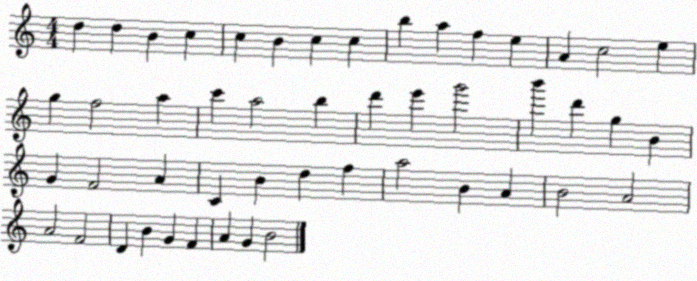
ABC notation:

X:1
T:
M:4/4
L:1/8
K:C
d2 d2 B2 c2 | c2 B2 c2 c2 | b2 a2 f2 e2 | A2 c4 e2 |
g2 f4 a2 | c'2 a4 b2 | d'2 e'2 g'4 | b'2 d'2 g2 B2 |
G2 F4 A2 | C2 B2 d2 f2 | a4 B2 A2 | B4 A4 |
A4 F4 | D2 B2 G2 F2 | A2 G2 B4 |]